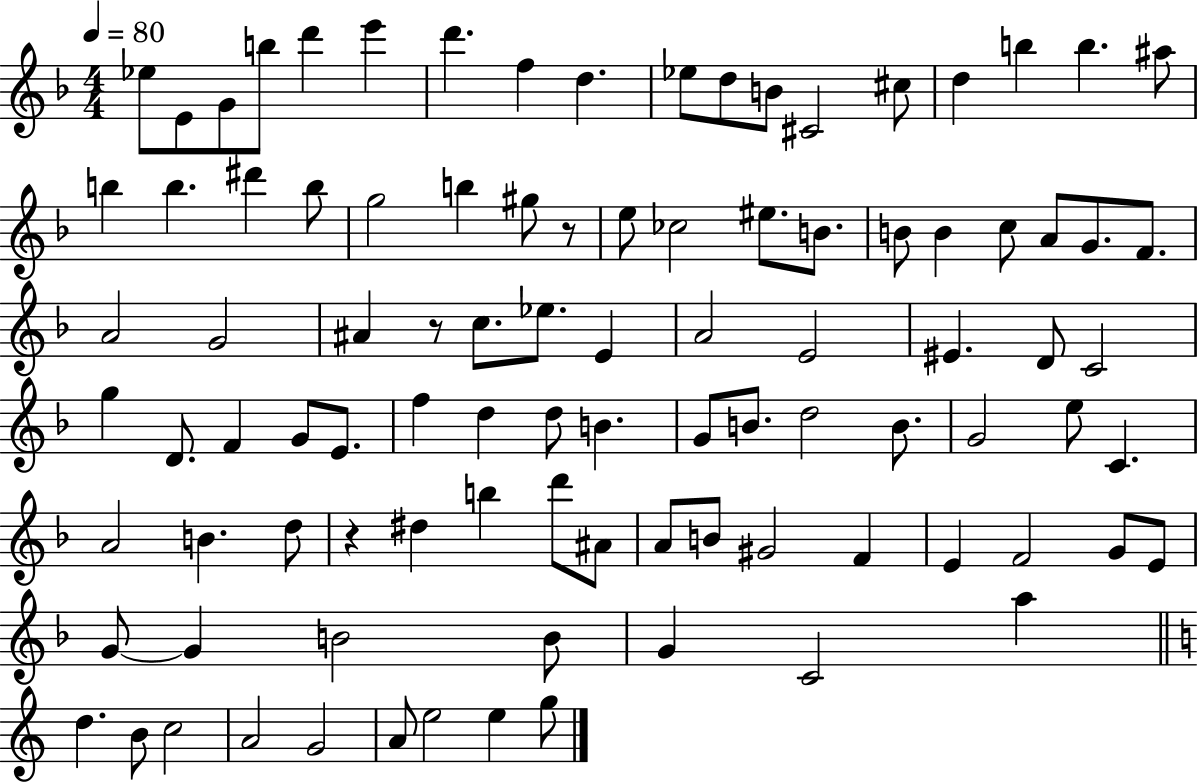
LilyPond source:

{
  \clef treble
  \numericTimeSignature
  \time 4/4
  \key f \major
  \tempo 4 = 80
  ees''8 e'8 g'8 b''8 d'''4 e'''4 | d'''4. f''4 d''4. | ees''8 d''8 b'8 cis'2 cis''8 | d''4 b''4 b''4. ais''8 | \break b''4 b''4. dis'''4 b''8 | g''2 b''4 gis''8 r8 | e''8 ces''2 eis''8. b'8. | b'8 b'4 c''8 a'8 g'8. f'8. | \break a'2 g'2 | ais'4 r8 c''8. ees''8. e'4 | a'2 e'2 | eis'4. d'8 c'2 | \break g''4 d'8. f'4 g'8 e'8. | f''4 d''4 d''8 b'4. | g'8 b'8. d''2 b'8. | g'2 e''8 c'4. | \break a'2 b'4. d''8 | r4 dis''4 b''4 d'''8 ais'8 | a'8 b'8 gis'2 f'4 | e'4 f'2 g'8 e'8 | \break g'8~ g'4 b'2 b'8 | g'4 c'2 a''4 | \bar "||" \break \key c \major d''4. b'8 c''2 | a'2 g'2 | a'8 e''2 e''4 g''8 | \bar "|."
}